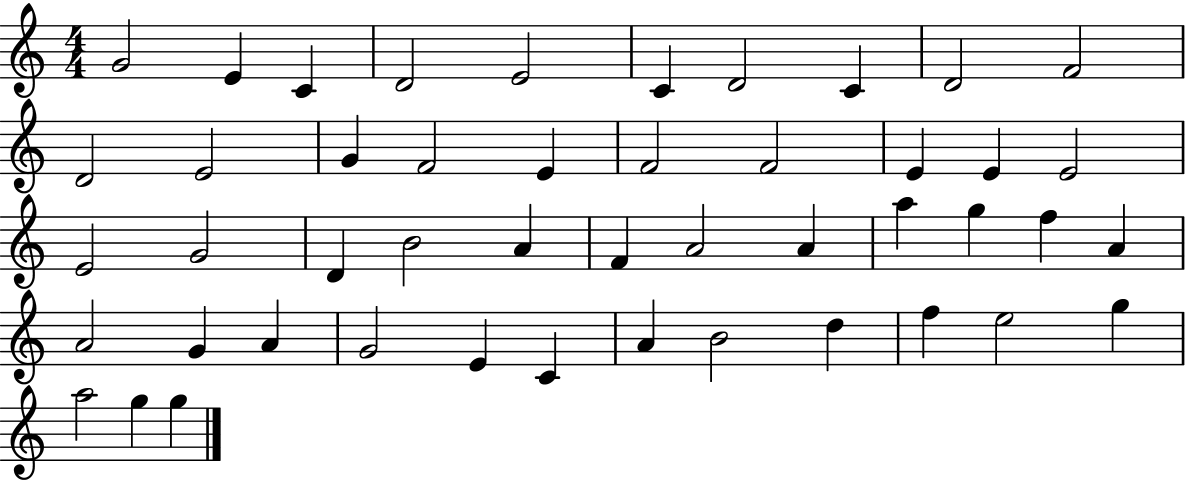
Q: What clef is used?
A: treble